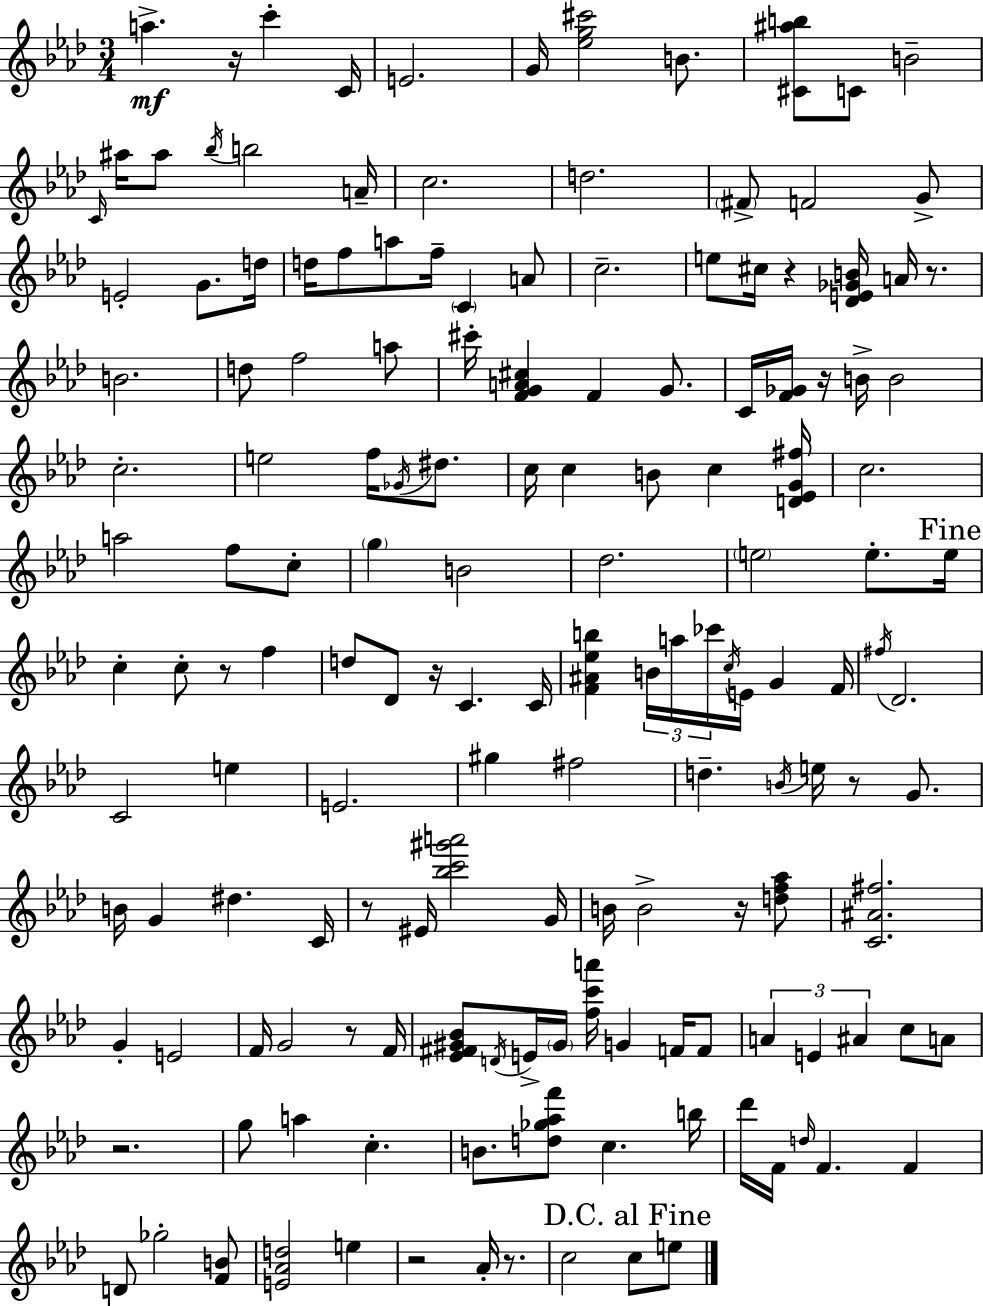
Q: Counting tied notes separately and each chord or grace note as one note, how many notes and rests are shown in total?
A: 156